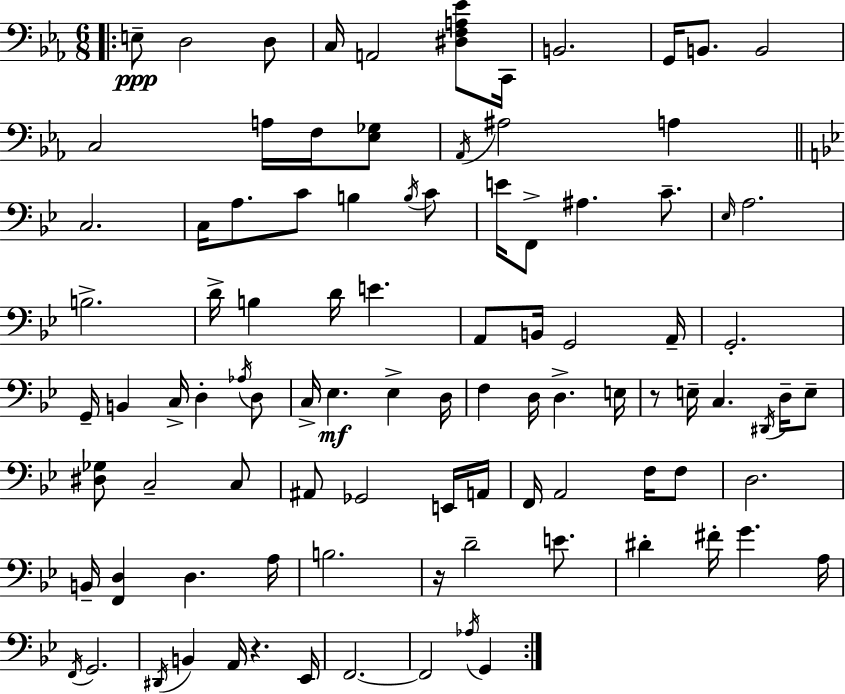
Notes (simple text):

E3/e D3/h D3/e C3/s A2/h [D#3,F3,A3,Eb4]/e C2/s B2/h. G2/s B2/e. B2/h C3/h A3/s F3/s [Eb3,Gb3]/e {Ab2/s} A#3/h A3/q C3/h. C3/s A3/e. C4/e B3/q {B3/s} C4/e E4/s F2/e A#3/q. C4/e. {Eb3/s} A3/h. B3/h. D4/s B3/q D4/s E4/q. A2/e B2/s G2/h A2/s G2/h. G2/s B2/q C3/s D3/q {Ab3/s} D3/e C3/s Eb3/q. Eb3/q D3/s F3/q D3/s D3/q. E3/s R/e E3/s C3/q. {D#2/s} D3/s E3/e [D#3,Gb3]/e C3/h C3/e A#2/e Gb2/h E2/s A2/s F2/s A2/h F3/s F3/e D3/h. B2/s [F2,D3]/q D3/q. A3/s B3/h. R/s D4/h E4/e. D#4/q F#4/s G4/q. A3/s {F2/s} G2/h. {D#2/s} B2/q A2/s R/q. Eb2/s F2/h. F2/h {Ab3/s} G2/q